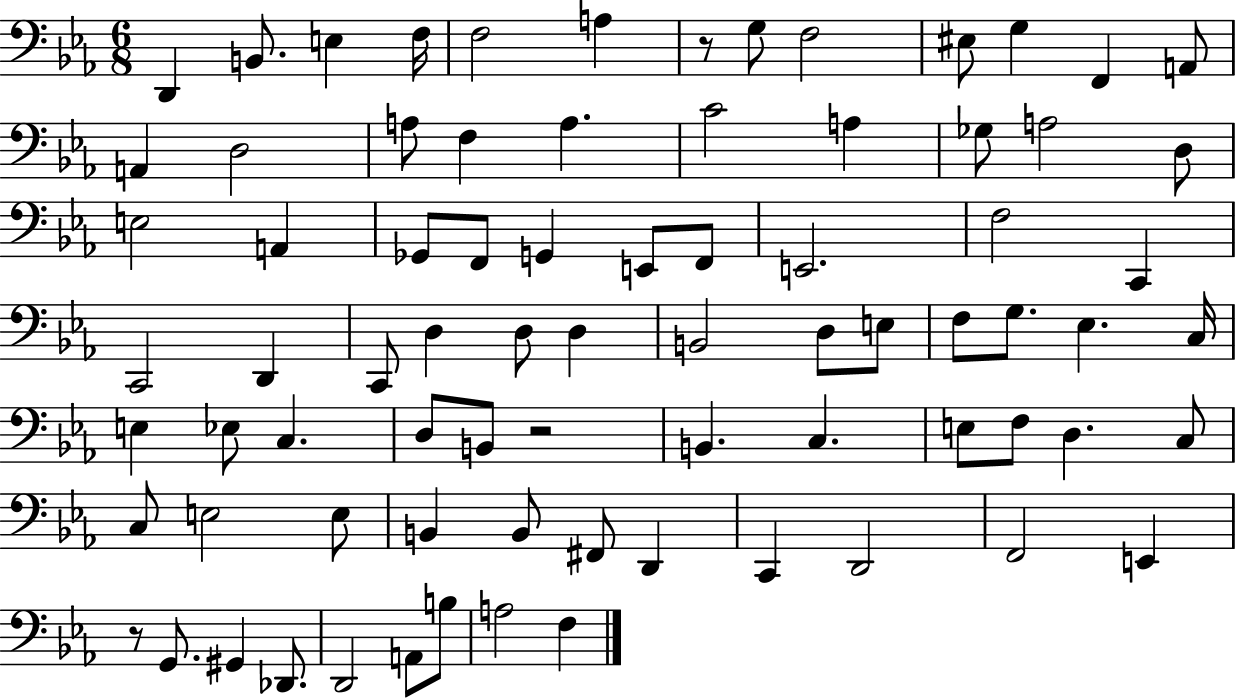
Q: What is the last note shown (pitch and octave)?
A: F3